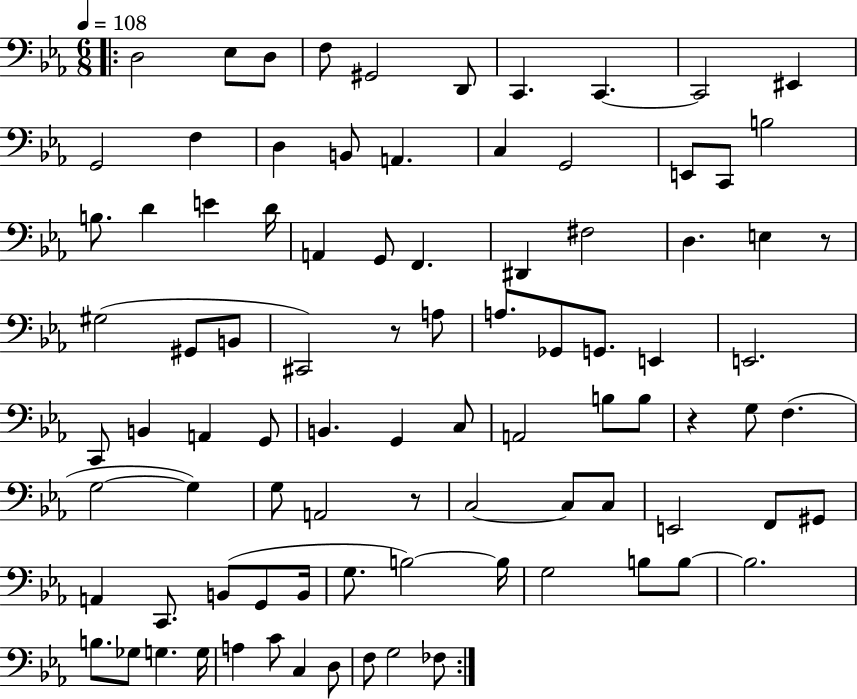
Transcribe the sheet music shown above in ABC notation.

X:1
T:
M:6/8
L:1/8
Q:1/4=108
K:Eb clef=bass
|: D,4 E, D, | F, ^G,,4 D,, | C,,3 C,,3- | C,,4 ^E,,2 |
G,,4 F,2 | D,2 =B,, =A,,3 | C,2 G,,4 | =E,, C,, =B,4 |
=B,3/2 D2 =E2 D/2 | =A,,2 G,, F,,3 | ^D,,2 ^F,4 | D,3 =E,2 z |
(^G,4 ^G,, =B,, | ^C,,4) z =A, | =A,3/2 _G,, =G,,3/2 =E,,2 | =E,,6 |
C,, =B,,2 =A,,2 G,, | =B,,3 G,,2 C, | =A,,4 =B, =B, | z2 G, (F,3 |
G,4- G,2) | G, =A,,4 z | C,4- C, C, | =E,,4 F,, ^G,, |
=A,,2 C,,3/2 (=B,, G,, =B,,/2 | G,3/2 =B,4-) =B,/2 | G,4 =B, =B,- | =B,6 |
=B,3/2 _G, =G,3 =G,/2 | =A,2 C C,2 D, | F, G,4 _F, :|